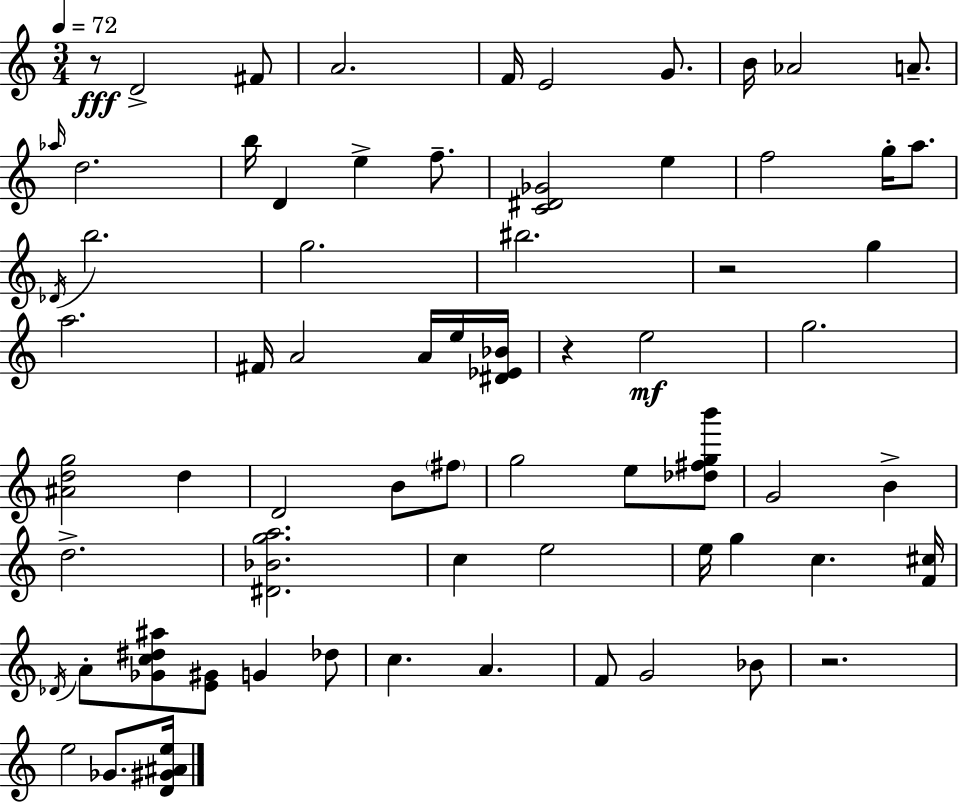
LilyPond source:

{
  \clef treble
  \numericTimeSignature
  \time 3/4
  \key c \major
  \tempo 4 = 72
  r8\fff d'2-> fis'8 | a'2. | f'16 e'2 g'8. | b'16 aes'2 a'8.-- | \break \grace { aes''16 } d''2. | b''16 d'4 e''4-> f''8.-- | <c' dis' ges'>2 e''4 | f''2 g''16-. a''8. | \break \acciaccatura { des'16 } b''2. | g''2. | bis''2. | r2 g''4 | \break a''2. | fis'16 a'2 a'16 e''16 <dis' ees' bes'>16 | r4 e''2\mf | g''2. | \break <ais' d'' g''>2 d''4 | d'2 b'8 \parenthesize fis''8 | g''2 e''8 <des'' fis'' g'' b'''>8 | g'2 b'4-> | \break d''2.-> | <dis' bes' g'' a''>2. | c''4 e''2 | e''16 g''4 c''4. <f' cis''>16 | \break \acciaccatura { des'16 } a'8-. <ges' c'' dis'' ais''>8 <e' gis'>8 g'4 des''8 | c''4. a'4. | f'8 g'2 bes'8 | r2. | \break e''2 ges'8. <d' gis' ais' e''>16 | \bar "|."
}